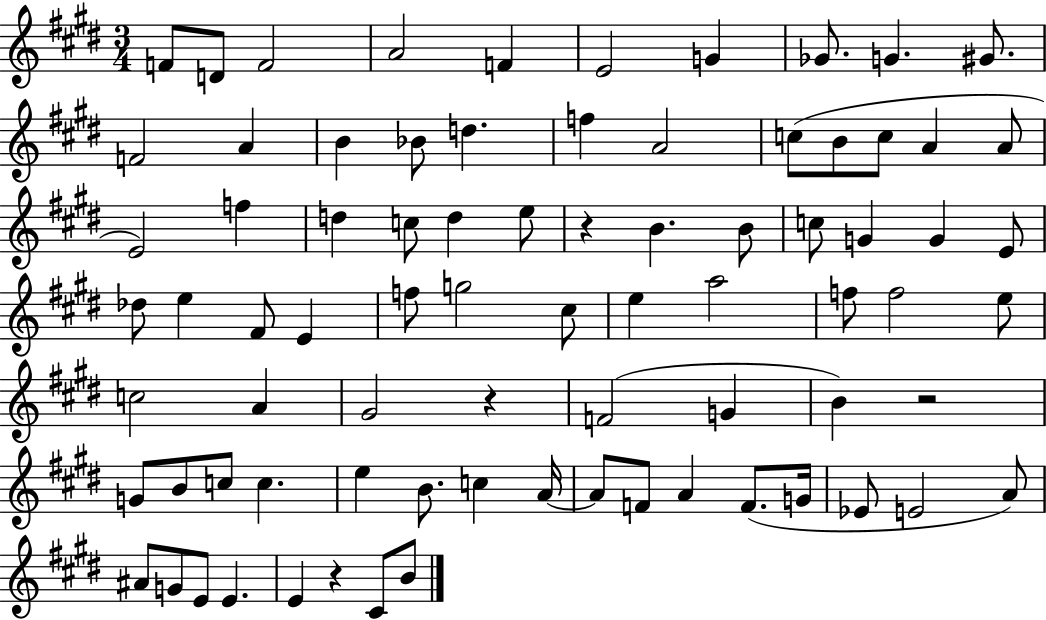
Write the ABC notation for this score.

X:1
T:
M:3/4
L:1/8
K:E
=F =D =F4 | A4 =F2 | E4 =G2 | _G3/2 =G3 ^G3/2 |
=F4 A2 | B2 _B =d3 | =f2 A4 | (=c B =c A2 A |
E4) =f2 | =d2 =c =d2 e | z2 B3 B | =c =G2 =G2 E |
_d e2 F E2 | =f =g4 c | e2 a4 | =f =f4 e |
=c4 A2 | G4 z2 | (=F4 =G2 | B2) z4 |
=G B =c =c3 | e2 B3/2 =c2 A/2- | A =F A2 (=F3/2 =G/2 | _E =E4 A) |
^A =G E E3 | E2 z2 C B |]